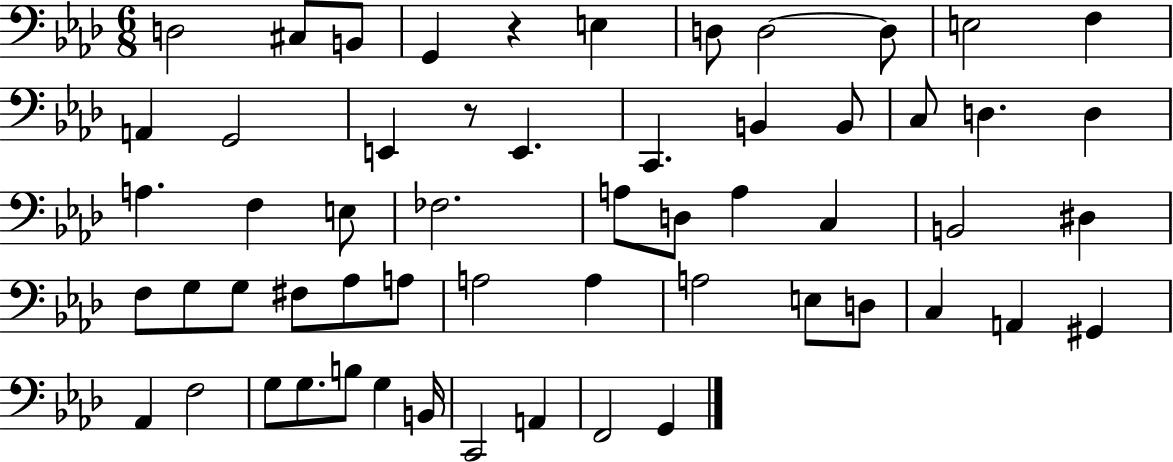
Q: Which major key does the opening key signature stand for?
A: Ab major